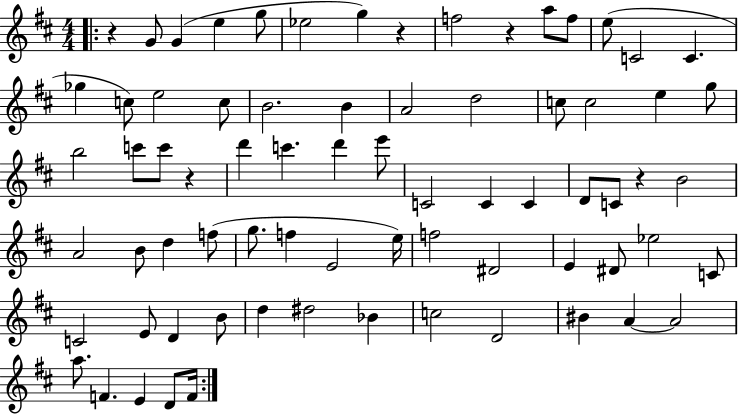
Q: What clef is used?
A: treble